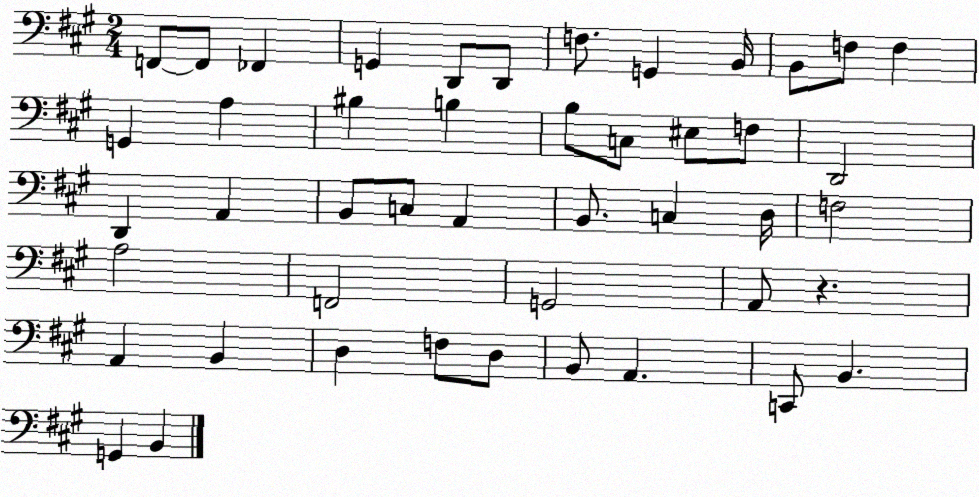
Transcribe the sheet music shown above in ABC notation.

X:1
T:
M:2/4
L:1/8
K:A clef=bass
=F,,- =F,, _F,,2 | =G,,2 D,, D,, | =F,3/2 =G,,2 B,,/2 | B,, =F, =F,2 |
=G,,2 A,2 | ^B,2 =B,2 | B, =C, ^E, =F, | D,,4 |
D,,2 A,,2 | B,, =C, A,,2 | B,,3/2 =C,2 D,/2 | =F,4 |
A,4 | =F,,4 | =G,,4 | A,, z3 |
A,,2 B,,2 | D,2 =F, D, | B,, A,,3 | =C,, B,,3 |
=G,,2 B,,2 |]